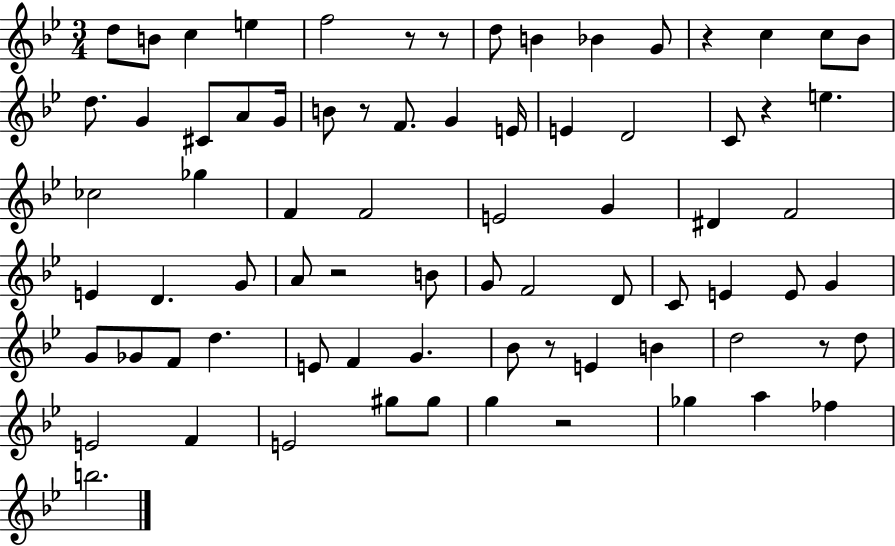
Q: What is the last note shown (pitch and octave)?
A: B5